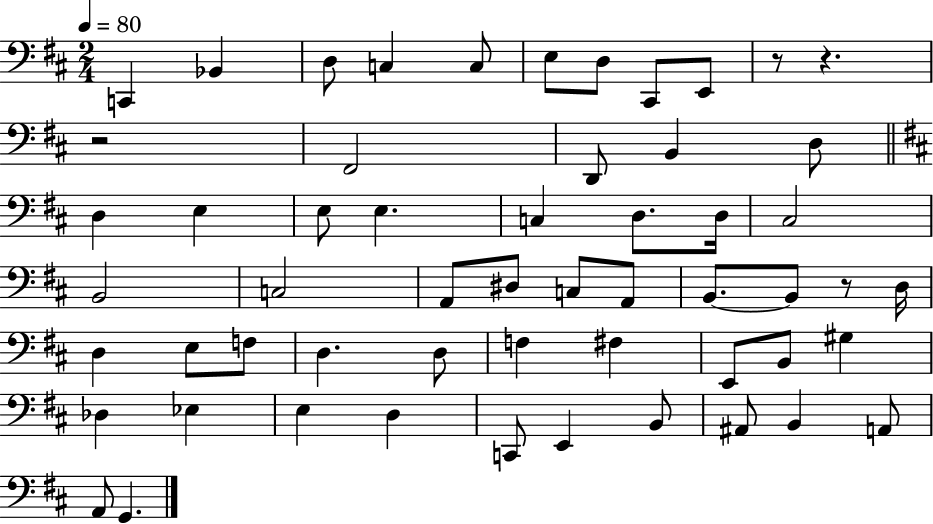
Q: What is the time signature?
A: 2/4